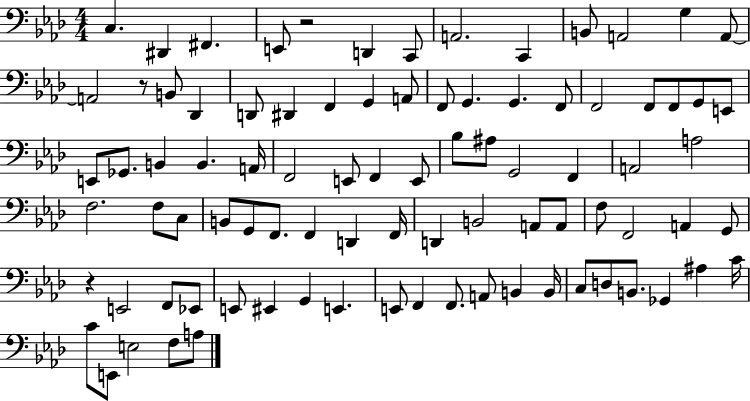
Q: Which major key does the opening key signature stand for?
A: Ab major